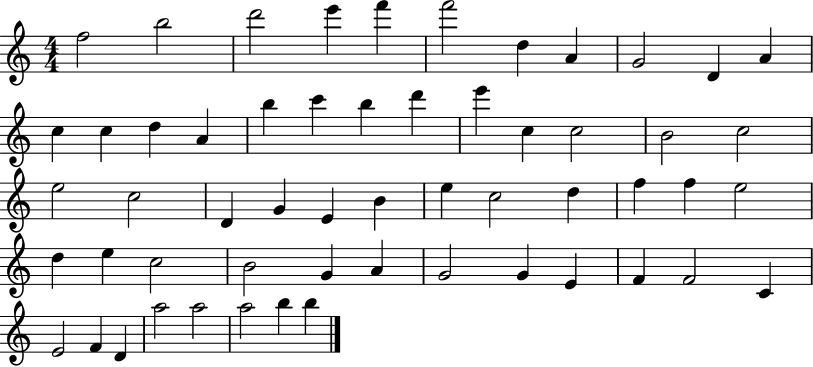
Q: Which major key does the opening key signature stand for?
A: C major